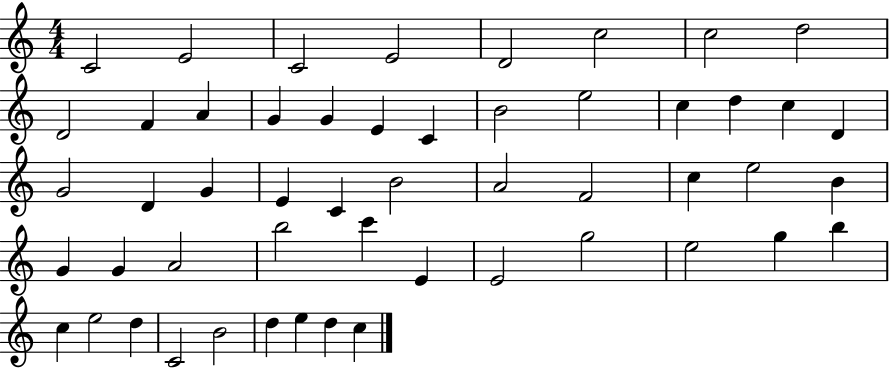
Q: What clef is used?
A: treble